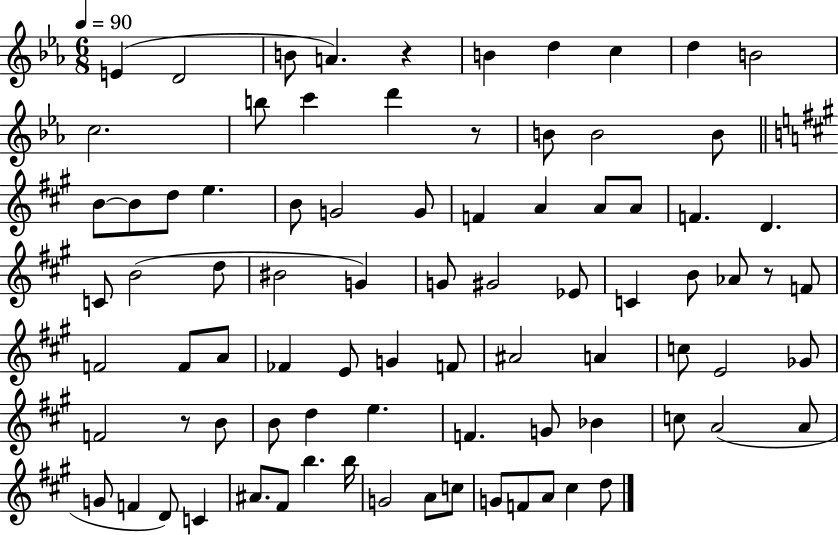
X:1
T:
M:6/8
L:1/8
Q:1/4=90
K:Eb
(=E2 D4 | =B =A3) z2 | =B2 d2 c2 | d2 =B4 |
c6 | =b c'2 d'2 z | =B =B4 =B ||
K:A
B- B d e3 | B =G4 =G | =F2 A2 A A | =F3 D3 |
=C (B4 d | ^B4 =G2) | =G ^G4 _E | =C2 B _A z =F |
=F4 =F A | _F2 E =G2 =F | ^A4 =A2 | =c E4 _G |
=F4 z B | B d2 e3 | =F3 =G _B2 | =c (A4 A |
=G =F2 D) =C2 | ^A3/2 F b3 b/2 | =G4 A =c | =G =F A c2 d |]